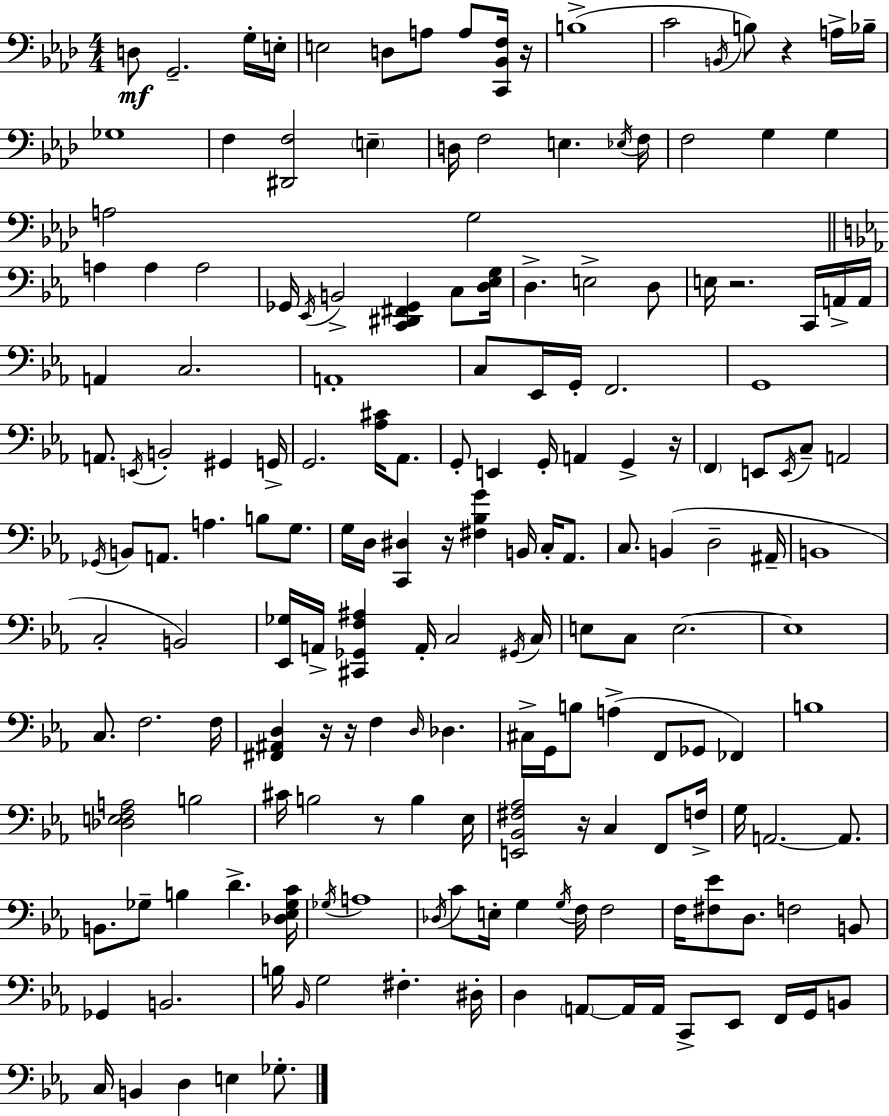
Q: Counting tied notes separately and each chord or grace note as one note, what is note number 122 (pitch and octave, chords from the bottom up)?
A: B3